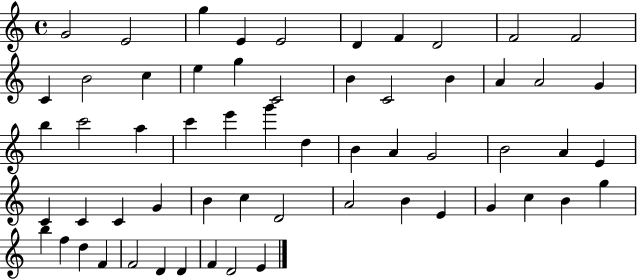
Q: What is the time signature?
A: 4/4